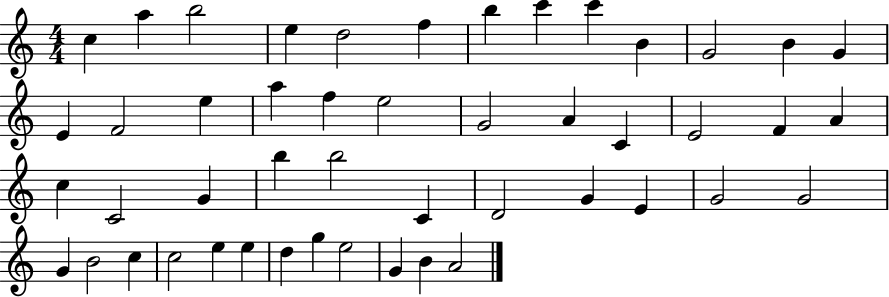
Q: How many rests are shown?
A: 0